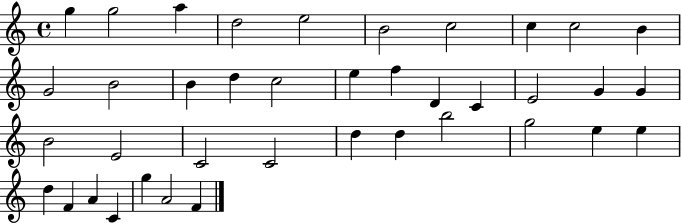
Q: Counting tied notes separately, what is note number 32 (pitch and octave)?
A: E5